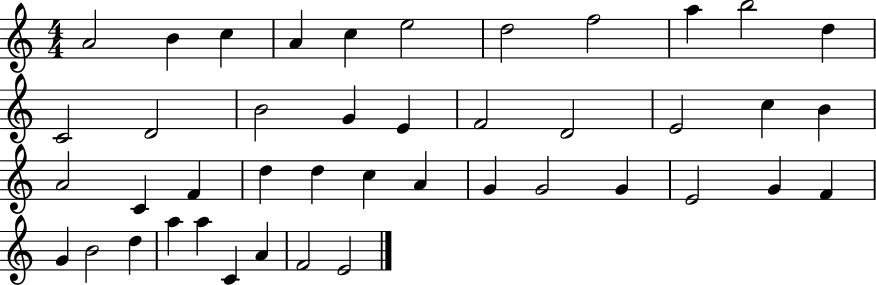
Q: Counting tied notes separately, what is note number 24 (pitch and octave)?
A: F4